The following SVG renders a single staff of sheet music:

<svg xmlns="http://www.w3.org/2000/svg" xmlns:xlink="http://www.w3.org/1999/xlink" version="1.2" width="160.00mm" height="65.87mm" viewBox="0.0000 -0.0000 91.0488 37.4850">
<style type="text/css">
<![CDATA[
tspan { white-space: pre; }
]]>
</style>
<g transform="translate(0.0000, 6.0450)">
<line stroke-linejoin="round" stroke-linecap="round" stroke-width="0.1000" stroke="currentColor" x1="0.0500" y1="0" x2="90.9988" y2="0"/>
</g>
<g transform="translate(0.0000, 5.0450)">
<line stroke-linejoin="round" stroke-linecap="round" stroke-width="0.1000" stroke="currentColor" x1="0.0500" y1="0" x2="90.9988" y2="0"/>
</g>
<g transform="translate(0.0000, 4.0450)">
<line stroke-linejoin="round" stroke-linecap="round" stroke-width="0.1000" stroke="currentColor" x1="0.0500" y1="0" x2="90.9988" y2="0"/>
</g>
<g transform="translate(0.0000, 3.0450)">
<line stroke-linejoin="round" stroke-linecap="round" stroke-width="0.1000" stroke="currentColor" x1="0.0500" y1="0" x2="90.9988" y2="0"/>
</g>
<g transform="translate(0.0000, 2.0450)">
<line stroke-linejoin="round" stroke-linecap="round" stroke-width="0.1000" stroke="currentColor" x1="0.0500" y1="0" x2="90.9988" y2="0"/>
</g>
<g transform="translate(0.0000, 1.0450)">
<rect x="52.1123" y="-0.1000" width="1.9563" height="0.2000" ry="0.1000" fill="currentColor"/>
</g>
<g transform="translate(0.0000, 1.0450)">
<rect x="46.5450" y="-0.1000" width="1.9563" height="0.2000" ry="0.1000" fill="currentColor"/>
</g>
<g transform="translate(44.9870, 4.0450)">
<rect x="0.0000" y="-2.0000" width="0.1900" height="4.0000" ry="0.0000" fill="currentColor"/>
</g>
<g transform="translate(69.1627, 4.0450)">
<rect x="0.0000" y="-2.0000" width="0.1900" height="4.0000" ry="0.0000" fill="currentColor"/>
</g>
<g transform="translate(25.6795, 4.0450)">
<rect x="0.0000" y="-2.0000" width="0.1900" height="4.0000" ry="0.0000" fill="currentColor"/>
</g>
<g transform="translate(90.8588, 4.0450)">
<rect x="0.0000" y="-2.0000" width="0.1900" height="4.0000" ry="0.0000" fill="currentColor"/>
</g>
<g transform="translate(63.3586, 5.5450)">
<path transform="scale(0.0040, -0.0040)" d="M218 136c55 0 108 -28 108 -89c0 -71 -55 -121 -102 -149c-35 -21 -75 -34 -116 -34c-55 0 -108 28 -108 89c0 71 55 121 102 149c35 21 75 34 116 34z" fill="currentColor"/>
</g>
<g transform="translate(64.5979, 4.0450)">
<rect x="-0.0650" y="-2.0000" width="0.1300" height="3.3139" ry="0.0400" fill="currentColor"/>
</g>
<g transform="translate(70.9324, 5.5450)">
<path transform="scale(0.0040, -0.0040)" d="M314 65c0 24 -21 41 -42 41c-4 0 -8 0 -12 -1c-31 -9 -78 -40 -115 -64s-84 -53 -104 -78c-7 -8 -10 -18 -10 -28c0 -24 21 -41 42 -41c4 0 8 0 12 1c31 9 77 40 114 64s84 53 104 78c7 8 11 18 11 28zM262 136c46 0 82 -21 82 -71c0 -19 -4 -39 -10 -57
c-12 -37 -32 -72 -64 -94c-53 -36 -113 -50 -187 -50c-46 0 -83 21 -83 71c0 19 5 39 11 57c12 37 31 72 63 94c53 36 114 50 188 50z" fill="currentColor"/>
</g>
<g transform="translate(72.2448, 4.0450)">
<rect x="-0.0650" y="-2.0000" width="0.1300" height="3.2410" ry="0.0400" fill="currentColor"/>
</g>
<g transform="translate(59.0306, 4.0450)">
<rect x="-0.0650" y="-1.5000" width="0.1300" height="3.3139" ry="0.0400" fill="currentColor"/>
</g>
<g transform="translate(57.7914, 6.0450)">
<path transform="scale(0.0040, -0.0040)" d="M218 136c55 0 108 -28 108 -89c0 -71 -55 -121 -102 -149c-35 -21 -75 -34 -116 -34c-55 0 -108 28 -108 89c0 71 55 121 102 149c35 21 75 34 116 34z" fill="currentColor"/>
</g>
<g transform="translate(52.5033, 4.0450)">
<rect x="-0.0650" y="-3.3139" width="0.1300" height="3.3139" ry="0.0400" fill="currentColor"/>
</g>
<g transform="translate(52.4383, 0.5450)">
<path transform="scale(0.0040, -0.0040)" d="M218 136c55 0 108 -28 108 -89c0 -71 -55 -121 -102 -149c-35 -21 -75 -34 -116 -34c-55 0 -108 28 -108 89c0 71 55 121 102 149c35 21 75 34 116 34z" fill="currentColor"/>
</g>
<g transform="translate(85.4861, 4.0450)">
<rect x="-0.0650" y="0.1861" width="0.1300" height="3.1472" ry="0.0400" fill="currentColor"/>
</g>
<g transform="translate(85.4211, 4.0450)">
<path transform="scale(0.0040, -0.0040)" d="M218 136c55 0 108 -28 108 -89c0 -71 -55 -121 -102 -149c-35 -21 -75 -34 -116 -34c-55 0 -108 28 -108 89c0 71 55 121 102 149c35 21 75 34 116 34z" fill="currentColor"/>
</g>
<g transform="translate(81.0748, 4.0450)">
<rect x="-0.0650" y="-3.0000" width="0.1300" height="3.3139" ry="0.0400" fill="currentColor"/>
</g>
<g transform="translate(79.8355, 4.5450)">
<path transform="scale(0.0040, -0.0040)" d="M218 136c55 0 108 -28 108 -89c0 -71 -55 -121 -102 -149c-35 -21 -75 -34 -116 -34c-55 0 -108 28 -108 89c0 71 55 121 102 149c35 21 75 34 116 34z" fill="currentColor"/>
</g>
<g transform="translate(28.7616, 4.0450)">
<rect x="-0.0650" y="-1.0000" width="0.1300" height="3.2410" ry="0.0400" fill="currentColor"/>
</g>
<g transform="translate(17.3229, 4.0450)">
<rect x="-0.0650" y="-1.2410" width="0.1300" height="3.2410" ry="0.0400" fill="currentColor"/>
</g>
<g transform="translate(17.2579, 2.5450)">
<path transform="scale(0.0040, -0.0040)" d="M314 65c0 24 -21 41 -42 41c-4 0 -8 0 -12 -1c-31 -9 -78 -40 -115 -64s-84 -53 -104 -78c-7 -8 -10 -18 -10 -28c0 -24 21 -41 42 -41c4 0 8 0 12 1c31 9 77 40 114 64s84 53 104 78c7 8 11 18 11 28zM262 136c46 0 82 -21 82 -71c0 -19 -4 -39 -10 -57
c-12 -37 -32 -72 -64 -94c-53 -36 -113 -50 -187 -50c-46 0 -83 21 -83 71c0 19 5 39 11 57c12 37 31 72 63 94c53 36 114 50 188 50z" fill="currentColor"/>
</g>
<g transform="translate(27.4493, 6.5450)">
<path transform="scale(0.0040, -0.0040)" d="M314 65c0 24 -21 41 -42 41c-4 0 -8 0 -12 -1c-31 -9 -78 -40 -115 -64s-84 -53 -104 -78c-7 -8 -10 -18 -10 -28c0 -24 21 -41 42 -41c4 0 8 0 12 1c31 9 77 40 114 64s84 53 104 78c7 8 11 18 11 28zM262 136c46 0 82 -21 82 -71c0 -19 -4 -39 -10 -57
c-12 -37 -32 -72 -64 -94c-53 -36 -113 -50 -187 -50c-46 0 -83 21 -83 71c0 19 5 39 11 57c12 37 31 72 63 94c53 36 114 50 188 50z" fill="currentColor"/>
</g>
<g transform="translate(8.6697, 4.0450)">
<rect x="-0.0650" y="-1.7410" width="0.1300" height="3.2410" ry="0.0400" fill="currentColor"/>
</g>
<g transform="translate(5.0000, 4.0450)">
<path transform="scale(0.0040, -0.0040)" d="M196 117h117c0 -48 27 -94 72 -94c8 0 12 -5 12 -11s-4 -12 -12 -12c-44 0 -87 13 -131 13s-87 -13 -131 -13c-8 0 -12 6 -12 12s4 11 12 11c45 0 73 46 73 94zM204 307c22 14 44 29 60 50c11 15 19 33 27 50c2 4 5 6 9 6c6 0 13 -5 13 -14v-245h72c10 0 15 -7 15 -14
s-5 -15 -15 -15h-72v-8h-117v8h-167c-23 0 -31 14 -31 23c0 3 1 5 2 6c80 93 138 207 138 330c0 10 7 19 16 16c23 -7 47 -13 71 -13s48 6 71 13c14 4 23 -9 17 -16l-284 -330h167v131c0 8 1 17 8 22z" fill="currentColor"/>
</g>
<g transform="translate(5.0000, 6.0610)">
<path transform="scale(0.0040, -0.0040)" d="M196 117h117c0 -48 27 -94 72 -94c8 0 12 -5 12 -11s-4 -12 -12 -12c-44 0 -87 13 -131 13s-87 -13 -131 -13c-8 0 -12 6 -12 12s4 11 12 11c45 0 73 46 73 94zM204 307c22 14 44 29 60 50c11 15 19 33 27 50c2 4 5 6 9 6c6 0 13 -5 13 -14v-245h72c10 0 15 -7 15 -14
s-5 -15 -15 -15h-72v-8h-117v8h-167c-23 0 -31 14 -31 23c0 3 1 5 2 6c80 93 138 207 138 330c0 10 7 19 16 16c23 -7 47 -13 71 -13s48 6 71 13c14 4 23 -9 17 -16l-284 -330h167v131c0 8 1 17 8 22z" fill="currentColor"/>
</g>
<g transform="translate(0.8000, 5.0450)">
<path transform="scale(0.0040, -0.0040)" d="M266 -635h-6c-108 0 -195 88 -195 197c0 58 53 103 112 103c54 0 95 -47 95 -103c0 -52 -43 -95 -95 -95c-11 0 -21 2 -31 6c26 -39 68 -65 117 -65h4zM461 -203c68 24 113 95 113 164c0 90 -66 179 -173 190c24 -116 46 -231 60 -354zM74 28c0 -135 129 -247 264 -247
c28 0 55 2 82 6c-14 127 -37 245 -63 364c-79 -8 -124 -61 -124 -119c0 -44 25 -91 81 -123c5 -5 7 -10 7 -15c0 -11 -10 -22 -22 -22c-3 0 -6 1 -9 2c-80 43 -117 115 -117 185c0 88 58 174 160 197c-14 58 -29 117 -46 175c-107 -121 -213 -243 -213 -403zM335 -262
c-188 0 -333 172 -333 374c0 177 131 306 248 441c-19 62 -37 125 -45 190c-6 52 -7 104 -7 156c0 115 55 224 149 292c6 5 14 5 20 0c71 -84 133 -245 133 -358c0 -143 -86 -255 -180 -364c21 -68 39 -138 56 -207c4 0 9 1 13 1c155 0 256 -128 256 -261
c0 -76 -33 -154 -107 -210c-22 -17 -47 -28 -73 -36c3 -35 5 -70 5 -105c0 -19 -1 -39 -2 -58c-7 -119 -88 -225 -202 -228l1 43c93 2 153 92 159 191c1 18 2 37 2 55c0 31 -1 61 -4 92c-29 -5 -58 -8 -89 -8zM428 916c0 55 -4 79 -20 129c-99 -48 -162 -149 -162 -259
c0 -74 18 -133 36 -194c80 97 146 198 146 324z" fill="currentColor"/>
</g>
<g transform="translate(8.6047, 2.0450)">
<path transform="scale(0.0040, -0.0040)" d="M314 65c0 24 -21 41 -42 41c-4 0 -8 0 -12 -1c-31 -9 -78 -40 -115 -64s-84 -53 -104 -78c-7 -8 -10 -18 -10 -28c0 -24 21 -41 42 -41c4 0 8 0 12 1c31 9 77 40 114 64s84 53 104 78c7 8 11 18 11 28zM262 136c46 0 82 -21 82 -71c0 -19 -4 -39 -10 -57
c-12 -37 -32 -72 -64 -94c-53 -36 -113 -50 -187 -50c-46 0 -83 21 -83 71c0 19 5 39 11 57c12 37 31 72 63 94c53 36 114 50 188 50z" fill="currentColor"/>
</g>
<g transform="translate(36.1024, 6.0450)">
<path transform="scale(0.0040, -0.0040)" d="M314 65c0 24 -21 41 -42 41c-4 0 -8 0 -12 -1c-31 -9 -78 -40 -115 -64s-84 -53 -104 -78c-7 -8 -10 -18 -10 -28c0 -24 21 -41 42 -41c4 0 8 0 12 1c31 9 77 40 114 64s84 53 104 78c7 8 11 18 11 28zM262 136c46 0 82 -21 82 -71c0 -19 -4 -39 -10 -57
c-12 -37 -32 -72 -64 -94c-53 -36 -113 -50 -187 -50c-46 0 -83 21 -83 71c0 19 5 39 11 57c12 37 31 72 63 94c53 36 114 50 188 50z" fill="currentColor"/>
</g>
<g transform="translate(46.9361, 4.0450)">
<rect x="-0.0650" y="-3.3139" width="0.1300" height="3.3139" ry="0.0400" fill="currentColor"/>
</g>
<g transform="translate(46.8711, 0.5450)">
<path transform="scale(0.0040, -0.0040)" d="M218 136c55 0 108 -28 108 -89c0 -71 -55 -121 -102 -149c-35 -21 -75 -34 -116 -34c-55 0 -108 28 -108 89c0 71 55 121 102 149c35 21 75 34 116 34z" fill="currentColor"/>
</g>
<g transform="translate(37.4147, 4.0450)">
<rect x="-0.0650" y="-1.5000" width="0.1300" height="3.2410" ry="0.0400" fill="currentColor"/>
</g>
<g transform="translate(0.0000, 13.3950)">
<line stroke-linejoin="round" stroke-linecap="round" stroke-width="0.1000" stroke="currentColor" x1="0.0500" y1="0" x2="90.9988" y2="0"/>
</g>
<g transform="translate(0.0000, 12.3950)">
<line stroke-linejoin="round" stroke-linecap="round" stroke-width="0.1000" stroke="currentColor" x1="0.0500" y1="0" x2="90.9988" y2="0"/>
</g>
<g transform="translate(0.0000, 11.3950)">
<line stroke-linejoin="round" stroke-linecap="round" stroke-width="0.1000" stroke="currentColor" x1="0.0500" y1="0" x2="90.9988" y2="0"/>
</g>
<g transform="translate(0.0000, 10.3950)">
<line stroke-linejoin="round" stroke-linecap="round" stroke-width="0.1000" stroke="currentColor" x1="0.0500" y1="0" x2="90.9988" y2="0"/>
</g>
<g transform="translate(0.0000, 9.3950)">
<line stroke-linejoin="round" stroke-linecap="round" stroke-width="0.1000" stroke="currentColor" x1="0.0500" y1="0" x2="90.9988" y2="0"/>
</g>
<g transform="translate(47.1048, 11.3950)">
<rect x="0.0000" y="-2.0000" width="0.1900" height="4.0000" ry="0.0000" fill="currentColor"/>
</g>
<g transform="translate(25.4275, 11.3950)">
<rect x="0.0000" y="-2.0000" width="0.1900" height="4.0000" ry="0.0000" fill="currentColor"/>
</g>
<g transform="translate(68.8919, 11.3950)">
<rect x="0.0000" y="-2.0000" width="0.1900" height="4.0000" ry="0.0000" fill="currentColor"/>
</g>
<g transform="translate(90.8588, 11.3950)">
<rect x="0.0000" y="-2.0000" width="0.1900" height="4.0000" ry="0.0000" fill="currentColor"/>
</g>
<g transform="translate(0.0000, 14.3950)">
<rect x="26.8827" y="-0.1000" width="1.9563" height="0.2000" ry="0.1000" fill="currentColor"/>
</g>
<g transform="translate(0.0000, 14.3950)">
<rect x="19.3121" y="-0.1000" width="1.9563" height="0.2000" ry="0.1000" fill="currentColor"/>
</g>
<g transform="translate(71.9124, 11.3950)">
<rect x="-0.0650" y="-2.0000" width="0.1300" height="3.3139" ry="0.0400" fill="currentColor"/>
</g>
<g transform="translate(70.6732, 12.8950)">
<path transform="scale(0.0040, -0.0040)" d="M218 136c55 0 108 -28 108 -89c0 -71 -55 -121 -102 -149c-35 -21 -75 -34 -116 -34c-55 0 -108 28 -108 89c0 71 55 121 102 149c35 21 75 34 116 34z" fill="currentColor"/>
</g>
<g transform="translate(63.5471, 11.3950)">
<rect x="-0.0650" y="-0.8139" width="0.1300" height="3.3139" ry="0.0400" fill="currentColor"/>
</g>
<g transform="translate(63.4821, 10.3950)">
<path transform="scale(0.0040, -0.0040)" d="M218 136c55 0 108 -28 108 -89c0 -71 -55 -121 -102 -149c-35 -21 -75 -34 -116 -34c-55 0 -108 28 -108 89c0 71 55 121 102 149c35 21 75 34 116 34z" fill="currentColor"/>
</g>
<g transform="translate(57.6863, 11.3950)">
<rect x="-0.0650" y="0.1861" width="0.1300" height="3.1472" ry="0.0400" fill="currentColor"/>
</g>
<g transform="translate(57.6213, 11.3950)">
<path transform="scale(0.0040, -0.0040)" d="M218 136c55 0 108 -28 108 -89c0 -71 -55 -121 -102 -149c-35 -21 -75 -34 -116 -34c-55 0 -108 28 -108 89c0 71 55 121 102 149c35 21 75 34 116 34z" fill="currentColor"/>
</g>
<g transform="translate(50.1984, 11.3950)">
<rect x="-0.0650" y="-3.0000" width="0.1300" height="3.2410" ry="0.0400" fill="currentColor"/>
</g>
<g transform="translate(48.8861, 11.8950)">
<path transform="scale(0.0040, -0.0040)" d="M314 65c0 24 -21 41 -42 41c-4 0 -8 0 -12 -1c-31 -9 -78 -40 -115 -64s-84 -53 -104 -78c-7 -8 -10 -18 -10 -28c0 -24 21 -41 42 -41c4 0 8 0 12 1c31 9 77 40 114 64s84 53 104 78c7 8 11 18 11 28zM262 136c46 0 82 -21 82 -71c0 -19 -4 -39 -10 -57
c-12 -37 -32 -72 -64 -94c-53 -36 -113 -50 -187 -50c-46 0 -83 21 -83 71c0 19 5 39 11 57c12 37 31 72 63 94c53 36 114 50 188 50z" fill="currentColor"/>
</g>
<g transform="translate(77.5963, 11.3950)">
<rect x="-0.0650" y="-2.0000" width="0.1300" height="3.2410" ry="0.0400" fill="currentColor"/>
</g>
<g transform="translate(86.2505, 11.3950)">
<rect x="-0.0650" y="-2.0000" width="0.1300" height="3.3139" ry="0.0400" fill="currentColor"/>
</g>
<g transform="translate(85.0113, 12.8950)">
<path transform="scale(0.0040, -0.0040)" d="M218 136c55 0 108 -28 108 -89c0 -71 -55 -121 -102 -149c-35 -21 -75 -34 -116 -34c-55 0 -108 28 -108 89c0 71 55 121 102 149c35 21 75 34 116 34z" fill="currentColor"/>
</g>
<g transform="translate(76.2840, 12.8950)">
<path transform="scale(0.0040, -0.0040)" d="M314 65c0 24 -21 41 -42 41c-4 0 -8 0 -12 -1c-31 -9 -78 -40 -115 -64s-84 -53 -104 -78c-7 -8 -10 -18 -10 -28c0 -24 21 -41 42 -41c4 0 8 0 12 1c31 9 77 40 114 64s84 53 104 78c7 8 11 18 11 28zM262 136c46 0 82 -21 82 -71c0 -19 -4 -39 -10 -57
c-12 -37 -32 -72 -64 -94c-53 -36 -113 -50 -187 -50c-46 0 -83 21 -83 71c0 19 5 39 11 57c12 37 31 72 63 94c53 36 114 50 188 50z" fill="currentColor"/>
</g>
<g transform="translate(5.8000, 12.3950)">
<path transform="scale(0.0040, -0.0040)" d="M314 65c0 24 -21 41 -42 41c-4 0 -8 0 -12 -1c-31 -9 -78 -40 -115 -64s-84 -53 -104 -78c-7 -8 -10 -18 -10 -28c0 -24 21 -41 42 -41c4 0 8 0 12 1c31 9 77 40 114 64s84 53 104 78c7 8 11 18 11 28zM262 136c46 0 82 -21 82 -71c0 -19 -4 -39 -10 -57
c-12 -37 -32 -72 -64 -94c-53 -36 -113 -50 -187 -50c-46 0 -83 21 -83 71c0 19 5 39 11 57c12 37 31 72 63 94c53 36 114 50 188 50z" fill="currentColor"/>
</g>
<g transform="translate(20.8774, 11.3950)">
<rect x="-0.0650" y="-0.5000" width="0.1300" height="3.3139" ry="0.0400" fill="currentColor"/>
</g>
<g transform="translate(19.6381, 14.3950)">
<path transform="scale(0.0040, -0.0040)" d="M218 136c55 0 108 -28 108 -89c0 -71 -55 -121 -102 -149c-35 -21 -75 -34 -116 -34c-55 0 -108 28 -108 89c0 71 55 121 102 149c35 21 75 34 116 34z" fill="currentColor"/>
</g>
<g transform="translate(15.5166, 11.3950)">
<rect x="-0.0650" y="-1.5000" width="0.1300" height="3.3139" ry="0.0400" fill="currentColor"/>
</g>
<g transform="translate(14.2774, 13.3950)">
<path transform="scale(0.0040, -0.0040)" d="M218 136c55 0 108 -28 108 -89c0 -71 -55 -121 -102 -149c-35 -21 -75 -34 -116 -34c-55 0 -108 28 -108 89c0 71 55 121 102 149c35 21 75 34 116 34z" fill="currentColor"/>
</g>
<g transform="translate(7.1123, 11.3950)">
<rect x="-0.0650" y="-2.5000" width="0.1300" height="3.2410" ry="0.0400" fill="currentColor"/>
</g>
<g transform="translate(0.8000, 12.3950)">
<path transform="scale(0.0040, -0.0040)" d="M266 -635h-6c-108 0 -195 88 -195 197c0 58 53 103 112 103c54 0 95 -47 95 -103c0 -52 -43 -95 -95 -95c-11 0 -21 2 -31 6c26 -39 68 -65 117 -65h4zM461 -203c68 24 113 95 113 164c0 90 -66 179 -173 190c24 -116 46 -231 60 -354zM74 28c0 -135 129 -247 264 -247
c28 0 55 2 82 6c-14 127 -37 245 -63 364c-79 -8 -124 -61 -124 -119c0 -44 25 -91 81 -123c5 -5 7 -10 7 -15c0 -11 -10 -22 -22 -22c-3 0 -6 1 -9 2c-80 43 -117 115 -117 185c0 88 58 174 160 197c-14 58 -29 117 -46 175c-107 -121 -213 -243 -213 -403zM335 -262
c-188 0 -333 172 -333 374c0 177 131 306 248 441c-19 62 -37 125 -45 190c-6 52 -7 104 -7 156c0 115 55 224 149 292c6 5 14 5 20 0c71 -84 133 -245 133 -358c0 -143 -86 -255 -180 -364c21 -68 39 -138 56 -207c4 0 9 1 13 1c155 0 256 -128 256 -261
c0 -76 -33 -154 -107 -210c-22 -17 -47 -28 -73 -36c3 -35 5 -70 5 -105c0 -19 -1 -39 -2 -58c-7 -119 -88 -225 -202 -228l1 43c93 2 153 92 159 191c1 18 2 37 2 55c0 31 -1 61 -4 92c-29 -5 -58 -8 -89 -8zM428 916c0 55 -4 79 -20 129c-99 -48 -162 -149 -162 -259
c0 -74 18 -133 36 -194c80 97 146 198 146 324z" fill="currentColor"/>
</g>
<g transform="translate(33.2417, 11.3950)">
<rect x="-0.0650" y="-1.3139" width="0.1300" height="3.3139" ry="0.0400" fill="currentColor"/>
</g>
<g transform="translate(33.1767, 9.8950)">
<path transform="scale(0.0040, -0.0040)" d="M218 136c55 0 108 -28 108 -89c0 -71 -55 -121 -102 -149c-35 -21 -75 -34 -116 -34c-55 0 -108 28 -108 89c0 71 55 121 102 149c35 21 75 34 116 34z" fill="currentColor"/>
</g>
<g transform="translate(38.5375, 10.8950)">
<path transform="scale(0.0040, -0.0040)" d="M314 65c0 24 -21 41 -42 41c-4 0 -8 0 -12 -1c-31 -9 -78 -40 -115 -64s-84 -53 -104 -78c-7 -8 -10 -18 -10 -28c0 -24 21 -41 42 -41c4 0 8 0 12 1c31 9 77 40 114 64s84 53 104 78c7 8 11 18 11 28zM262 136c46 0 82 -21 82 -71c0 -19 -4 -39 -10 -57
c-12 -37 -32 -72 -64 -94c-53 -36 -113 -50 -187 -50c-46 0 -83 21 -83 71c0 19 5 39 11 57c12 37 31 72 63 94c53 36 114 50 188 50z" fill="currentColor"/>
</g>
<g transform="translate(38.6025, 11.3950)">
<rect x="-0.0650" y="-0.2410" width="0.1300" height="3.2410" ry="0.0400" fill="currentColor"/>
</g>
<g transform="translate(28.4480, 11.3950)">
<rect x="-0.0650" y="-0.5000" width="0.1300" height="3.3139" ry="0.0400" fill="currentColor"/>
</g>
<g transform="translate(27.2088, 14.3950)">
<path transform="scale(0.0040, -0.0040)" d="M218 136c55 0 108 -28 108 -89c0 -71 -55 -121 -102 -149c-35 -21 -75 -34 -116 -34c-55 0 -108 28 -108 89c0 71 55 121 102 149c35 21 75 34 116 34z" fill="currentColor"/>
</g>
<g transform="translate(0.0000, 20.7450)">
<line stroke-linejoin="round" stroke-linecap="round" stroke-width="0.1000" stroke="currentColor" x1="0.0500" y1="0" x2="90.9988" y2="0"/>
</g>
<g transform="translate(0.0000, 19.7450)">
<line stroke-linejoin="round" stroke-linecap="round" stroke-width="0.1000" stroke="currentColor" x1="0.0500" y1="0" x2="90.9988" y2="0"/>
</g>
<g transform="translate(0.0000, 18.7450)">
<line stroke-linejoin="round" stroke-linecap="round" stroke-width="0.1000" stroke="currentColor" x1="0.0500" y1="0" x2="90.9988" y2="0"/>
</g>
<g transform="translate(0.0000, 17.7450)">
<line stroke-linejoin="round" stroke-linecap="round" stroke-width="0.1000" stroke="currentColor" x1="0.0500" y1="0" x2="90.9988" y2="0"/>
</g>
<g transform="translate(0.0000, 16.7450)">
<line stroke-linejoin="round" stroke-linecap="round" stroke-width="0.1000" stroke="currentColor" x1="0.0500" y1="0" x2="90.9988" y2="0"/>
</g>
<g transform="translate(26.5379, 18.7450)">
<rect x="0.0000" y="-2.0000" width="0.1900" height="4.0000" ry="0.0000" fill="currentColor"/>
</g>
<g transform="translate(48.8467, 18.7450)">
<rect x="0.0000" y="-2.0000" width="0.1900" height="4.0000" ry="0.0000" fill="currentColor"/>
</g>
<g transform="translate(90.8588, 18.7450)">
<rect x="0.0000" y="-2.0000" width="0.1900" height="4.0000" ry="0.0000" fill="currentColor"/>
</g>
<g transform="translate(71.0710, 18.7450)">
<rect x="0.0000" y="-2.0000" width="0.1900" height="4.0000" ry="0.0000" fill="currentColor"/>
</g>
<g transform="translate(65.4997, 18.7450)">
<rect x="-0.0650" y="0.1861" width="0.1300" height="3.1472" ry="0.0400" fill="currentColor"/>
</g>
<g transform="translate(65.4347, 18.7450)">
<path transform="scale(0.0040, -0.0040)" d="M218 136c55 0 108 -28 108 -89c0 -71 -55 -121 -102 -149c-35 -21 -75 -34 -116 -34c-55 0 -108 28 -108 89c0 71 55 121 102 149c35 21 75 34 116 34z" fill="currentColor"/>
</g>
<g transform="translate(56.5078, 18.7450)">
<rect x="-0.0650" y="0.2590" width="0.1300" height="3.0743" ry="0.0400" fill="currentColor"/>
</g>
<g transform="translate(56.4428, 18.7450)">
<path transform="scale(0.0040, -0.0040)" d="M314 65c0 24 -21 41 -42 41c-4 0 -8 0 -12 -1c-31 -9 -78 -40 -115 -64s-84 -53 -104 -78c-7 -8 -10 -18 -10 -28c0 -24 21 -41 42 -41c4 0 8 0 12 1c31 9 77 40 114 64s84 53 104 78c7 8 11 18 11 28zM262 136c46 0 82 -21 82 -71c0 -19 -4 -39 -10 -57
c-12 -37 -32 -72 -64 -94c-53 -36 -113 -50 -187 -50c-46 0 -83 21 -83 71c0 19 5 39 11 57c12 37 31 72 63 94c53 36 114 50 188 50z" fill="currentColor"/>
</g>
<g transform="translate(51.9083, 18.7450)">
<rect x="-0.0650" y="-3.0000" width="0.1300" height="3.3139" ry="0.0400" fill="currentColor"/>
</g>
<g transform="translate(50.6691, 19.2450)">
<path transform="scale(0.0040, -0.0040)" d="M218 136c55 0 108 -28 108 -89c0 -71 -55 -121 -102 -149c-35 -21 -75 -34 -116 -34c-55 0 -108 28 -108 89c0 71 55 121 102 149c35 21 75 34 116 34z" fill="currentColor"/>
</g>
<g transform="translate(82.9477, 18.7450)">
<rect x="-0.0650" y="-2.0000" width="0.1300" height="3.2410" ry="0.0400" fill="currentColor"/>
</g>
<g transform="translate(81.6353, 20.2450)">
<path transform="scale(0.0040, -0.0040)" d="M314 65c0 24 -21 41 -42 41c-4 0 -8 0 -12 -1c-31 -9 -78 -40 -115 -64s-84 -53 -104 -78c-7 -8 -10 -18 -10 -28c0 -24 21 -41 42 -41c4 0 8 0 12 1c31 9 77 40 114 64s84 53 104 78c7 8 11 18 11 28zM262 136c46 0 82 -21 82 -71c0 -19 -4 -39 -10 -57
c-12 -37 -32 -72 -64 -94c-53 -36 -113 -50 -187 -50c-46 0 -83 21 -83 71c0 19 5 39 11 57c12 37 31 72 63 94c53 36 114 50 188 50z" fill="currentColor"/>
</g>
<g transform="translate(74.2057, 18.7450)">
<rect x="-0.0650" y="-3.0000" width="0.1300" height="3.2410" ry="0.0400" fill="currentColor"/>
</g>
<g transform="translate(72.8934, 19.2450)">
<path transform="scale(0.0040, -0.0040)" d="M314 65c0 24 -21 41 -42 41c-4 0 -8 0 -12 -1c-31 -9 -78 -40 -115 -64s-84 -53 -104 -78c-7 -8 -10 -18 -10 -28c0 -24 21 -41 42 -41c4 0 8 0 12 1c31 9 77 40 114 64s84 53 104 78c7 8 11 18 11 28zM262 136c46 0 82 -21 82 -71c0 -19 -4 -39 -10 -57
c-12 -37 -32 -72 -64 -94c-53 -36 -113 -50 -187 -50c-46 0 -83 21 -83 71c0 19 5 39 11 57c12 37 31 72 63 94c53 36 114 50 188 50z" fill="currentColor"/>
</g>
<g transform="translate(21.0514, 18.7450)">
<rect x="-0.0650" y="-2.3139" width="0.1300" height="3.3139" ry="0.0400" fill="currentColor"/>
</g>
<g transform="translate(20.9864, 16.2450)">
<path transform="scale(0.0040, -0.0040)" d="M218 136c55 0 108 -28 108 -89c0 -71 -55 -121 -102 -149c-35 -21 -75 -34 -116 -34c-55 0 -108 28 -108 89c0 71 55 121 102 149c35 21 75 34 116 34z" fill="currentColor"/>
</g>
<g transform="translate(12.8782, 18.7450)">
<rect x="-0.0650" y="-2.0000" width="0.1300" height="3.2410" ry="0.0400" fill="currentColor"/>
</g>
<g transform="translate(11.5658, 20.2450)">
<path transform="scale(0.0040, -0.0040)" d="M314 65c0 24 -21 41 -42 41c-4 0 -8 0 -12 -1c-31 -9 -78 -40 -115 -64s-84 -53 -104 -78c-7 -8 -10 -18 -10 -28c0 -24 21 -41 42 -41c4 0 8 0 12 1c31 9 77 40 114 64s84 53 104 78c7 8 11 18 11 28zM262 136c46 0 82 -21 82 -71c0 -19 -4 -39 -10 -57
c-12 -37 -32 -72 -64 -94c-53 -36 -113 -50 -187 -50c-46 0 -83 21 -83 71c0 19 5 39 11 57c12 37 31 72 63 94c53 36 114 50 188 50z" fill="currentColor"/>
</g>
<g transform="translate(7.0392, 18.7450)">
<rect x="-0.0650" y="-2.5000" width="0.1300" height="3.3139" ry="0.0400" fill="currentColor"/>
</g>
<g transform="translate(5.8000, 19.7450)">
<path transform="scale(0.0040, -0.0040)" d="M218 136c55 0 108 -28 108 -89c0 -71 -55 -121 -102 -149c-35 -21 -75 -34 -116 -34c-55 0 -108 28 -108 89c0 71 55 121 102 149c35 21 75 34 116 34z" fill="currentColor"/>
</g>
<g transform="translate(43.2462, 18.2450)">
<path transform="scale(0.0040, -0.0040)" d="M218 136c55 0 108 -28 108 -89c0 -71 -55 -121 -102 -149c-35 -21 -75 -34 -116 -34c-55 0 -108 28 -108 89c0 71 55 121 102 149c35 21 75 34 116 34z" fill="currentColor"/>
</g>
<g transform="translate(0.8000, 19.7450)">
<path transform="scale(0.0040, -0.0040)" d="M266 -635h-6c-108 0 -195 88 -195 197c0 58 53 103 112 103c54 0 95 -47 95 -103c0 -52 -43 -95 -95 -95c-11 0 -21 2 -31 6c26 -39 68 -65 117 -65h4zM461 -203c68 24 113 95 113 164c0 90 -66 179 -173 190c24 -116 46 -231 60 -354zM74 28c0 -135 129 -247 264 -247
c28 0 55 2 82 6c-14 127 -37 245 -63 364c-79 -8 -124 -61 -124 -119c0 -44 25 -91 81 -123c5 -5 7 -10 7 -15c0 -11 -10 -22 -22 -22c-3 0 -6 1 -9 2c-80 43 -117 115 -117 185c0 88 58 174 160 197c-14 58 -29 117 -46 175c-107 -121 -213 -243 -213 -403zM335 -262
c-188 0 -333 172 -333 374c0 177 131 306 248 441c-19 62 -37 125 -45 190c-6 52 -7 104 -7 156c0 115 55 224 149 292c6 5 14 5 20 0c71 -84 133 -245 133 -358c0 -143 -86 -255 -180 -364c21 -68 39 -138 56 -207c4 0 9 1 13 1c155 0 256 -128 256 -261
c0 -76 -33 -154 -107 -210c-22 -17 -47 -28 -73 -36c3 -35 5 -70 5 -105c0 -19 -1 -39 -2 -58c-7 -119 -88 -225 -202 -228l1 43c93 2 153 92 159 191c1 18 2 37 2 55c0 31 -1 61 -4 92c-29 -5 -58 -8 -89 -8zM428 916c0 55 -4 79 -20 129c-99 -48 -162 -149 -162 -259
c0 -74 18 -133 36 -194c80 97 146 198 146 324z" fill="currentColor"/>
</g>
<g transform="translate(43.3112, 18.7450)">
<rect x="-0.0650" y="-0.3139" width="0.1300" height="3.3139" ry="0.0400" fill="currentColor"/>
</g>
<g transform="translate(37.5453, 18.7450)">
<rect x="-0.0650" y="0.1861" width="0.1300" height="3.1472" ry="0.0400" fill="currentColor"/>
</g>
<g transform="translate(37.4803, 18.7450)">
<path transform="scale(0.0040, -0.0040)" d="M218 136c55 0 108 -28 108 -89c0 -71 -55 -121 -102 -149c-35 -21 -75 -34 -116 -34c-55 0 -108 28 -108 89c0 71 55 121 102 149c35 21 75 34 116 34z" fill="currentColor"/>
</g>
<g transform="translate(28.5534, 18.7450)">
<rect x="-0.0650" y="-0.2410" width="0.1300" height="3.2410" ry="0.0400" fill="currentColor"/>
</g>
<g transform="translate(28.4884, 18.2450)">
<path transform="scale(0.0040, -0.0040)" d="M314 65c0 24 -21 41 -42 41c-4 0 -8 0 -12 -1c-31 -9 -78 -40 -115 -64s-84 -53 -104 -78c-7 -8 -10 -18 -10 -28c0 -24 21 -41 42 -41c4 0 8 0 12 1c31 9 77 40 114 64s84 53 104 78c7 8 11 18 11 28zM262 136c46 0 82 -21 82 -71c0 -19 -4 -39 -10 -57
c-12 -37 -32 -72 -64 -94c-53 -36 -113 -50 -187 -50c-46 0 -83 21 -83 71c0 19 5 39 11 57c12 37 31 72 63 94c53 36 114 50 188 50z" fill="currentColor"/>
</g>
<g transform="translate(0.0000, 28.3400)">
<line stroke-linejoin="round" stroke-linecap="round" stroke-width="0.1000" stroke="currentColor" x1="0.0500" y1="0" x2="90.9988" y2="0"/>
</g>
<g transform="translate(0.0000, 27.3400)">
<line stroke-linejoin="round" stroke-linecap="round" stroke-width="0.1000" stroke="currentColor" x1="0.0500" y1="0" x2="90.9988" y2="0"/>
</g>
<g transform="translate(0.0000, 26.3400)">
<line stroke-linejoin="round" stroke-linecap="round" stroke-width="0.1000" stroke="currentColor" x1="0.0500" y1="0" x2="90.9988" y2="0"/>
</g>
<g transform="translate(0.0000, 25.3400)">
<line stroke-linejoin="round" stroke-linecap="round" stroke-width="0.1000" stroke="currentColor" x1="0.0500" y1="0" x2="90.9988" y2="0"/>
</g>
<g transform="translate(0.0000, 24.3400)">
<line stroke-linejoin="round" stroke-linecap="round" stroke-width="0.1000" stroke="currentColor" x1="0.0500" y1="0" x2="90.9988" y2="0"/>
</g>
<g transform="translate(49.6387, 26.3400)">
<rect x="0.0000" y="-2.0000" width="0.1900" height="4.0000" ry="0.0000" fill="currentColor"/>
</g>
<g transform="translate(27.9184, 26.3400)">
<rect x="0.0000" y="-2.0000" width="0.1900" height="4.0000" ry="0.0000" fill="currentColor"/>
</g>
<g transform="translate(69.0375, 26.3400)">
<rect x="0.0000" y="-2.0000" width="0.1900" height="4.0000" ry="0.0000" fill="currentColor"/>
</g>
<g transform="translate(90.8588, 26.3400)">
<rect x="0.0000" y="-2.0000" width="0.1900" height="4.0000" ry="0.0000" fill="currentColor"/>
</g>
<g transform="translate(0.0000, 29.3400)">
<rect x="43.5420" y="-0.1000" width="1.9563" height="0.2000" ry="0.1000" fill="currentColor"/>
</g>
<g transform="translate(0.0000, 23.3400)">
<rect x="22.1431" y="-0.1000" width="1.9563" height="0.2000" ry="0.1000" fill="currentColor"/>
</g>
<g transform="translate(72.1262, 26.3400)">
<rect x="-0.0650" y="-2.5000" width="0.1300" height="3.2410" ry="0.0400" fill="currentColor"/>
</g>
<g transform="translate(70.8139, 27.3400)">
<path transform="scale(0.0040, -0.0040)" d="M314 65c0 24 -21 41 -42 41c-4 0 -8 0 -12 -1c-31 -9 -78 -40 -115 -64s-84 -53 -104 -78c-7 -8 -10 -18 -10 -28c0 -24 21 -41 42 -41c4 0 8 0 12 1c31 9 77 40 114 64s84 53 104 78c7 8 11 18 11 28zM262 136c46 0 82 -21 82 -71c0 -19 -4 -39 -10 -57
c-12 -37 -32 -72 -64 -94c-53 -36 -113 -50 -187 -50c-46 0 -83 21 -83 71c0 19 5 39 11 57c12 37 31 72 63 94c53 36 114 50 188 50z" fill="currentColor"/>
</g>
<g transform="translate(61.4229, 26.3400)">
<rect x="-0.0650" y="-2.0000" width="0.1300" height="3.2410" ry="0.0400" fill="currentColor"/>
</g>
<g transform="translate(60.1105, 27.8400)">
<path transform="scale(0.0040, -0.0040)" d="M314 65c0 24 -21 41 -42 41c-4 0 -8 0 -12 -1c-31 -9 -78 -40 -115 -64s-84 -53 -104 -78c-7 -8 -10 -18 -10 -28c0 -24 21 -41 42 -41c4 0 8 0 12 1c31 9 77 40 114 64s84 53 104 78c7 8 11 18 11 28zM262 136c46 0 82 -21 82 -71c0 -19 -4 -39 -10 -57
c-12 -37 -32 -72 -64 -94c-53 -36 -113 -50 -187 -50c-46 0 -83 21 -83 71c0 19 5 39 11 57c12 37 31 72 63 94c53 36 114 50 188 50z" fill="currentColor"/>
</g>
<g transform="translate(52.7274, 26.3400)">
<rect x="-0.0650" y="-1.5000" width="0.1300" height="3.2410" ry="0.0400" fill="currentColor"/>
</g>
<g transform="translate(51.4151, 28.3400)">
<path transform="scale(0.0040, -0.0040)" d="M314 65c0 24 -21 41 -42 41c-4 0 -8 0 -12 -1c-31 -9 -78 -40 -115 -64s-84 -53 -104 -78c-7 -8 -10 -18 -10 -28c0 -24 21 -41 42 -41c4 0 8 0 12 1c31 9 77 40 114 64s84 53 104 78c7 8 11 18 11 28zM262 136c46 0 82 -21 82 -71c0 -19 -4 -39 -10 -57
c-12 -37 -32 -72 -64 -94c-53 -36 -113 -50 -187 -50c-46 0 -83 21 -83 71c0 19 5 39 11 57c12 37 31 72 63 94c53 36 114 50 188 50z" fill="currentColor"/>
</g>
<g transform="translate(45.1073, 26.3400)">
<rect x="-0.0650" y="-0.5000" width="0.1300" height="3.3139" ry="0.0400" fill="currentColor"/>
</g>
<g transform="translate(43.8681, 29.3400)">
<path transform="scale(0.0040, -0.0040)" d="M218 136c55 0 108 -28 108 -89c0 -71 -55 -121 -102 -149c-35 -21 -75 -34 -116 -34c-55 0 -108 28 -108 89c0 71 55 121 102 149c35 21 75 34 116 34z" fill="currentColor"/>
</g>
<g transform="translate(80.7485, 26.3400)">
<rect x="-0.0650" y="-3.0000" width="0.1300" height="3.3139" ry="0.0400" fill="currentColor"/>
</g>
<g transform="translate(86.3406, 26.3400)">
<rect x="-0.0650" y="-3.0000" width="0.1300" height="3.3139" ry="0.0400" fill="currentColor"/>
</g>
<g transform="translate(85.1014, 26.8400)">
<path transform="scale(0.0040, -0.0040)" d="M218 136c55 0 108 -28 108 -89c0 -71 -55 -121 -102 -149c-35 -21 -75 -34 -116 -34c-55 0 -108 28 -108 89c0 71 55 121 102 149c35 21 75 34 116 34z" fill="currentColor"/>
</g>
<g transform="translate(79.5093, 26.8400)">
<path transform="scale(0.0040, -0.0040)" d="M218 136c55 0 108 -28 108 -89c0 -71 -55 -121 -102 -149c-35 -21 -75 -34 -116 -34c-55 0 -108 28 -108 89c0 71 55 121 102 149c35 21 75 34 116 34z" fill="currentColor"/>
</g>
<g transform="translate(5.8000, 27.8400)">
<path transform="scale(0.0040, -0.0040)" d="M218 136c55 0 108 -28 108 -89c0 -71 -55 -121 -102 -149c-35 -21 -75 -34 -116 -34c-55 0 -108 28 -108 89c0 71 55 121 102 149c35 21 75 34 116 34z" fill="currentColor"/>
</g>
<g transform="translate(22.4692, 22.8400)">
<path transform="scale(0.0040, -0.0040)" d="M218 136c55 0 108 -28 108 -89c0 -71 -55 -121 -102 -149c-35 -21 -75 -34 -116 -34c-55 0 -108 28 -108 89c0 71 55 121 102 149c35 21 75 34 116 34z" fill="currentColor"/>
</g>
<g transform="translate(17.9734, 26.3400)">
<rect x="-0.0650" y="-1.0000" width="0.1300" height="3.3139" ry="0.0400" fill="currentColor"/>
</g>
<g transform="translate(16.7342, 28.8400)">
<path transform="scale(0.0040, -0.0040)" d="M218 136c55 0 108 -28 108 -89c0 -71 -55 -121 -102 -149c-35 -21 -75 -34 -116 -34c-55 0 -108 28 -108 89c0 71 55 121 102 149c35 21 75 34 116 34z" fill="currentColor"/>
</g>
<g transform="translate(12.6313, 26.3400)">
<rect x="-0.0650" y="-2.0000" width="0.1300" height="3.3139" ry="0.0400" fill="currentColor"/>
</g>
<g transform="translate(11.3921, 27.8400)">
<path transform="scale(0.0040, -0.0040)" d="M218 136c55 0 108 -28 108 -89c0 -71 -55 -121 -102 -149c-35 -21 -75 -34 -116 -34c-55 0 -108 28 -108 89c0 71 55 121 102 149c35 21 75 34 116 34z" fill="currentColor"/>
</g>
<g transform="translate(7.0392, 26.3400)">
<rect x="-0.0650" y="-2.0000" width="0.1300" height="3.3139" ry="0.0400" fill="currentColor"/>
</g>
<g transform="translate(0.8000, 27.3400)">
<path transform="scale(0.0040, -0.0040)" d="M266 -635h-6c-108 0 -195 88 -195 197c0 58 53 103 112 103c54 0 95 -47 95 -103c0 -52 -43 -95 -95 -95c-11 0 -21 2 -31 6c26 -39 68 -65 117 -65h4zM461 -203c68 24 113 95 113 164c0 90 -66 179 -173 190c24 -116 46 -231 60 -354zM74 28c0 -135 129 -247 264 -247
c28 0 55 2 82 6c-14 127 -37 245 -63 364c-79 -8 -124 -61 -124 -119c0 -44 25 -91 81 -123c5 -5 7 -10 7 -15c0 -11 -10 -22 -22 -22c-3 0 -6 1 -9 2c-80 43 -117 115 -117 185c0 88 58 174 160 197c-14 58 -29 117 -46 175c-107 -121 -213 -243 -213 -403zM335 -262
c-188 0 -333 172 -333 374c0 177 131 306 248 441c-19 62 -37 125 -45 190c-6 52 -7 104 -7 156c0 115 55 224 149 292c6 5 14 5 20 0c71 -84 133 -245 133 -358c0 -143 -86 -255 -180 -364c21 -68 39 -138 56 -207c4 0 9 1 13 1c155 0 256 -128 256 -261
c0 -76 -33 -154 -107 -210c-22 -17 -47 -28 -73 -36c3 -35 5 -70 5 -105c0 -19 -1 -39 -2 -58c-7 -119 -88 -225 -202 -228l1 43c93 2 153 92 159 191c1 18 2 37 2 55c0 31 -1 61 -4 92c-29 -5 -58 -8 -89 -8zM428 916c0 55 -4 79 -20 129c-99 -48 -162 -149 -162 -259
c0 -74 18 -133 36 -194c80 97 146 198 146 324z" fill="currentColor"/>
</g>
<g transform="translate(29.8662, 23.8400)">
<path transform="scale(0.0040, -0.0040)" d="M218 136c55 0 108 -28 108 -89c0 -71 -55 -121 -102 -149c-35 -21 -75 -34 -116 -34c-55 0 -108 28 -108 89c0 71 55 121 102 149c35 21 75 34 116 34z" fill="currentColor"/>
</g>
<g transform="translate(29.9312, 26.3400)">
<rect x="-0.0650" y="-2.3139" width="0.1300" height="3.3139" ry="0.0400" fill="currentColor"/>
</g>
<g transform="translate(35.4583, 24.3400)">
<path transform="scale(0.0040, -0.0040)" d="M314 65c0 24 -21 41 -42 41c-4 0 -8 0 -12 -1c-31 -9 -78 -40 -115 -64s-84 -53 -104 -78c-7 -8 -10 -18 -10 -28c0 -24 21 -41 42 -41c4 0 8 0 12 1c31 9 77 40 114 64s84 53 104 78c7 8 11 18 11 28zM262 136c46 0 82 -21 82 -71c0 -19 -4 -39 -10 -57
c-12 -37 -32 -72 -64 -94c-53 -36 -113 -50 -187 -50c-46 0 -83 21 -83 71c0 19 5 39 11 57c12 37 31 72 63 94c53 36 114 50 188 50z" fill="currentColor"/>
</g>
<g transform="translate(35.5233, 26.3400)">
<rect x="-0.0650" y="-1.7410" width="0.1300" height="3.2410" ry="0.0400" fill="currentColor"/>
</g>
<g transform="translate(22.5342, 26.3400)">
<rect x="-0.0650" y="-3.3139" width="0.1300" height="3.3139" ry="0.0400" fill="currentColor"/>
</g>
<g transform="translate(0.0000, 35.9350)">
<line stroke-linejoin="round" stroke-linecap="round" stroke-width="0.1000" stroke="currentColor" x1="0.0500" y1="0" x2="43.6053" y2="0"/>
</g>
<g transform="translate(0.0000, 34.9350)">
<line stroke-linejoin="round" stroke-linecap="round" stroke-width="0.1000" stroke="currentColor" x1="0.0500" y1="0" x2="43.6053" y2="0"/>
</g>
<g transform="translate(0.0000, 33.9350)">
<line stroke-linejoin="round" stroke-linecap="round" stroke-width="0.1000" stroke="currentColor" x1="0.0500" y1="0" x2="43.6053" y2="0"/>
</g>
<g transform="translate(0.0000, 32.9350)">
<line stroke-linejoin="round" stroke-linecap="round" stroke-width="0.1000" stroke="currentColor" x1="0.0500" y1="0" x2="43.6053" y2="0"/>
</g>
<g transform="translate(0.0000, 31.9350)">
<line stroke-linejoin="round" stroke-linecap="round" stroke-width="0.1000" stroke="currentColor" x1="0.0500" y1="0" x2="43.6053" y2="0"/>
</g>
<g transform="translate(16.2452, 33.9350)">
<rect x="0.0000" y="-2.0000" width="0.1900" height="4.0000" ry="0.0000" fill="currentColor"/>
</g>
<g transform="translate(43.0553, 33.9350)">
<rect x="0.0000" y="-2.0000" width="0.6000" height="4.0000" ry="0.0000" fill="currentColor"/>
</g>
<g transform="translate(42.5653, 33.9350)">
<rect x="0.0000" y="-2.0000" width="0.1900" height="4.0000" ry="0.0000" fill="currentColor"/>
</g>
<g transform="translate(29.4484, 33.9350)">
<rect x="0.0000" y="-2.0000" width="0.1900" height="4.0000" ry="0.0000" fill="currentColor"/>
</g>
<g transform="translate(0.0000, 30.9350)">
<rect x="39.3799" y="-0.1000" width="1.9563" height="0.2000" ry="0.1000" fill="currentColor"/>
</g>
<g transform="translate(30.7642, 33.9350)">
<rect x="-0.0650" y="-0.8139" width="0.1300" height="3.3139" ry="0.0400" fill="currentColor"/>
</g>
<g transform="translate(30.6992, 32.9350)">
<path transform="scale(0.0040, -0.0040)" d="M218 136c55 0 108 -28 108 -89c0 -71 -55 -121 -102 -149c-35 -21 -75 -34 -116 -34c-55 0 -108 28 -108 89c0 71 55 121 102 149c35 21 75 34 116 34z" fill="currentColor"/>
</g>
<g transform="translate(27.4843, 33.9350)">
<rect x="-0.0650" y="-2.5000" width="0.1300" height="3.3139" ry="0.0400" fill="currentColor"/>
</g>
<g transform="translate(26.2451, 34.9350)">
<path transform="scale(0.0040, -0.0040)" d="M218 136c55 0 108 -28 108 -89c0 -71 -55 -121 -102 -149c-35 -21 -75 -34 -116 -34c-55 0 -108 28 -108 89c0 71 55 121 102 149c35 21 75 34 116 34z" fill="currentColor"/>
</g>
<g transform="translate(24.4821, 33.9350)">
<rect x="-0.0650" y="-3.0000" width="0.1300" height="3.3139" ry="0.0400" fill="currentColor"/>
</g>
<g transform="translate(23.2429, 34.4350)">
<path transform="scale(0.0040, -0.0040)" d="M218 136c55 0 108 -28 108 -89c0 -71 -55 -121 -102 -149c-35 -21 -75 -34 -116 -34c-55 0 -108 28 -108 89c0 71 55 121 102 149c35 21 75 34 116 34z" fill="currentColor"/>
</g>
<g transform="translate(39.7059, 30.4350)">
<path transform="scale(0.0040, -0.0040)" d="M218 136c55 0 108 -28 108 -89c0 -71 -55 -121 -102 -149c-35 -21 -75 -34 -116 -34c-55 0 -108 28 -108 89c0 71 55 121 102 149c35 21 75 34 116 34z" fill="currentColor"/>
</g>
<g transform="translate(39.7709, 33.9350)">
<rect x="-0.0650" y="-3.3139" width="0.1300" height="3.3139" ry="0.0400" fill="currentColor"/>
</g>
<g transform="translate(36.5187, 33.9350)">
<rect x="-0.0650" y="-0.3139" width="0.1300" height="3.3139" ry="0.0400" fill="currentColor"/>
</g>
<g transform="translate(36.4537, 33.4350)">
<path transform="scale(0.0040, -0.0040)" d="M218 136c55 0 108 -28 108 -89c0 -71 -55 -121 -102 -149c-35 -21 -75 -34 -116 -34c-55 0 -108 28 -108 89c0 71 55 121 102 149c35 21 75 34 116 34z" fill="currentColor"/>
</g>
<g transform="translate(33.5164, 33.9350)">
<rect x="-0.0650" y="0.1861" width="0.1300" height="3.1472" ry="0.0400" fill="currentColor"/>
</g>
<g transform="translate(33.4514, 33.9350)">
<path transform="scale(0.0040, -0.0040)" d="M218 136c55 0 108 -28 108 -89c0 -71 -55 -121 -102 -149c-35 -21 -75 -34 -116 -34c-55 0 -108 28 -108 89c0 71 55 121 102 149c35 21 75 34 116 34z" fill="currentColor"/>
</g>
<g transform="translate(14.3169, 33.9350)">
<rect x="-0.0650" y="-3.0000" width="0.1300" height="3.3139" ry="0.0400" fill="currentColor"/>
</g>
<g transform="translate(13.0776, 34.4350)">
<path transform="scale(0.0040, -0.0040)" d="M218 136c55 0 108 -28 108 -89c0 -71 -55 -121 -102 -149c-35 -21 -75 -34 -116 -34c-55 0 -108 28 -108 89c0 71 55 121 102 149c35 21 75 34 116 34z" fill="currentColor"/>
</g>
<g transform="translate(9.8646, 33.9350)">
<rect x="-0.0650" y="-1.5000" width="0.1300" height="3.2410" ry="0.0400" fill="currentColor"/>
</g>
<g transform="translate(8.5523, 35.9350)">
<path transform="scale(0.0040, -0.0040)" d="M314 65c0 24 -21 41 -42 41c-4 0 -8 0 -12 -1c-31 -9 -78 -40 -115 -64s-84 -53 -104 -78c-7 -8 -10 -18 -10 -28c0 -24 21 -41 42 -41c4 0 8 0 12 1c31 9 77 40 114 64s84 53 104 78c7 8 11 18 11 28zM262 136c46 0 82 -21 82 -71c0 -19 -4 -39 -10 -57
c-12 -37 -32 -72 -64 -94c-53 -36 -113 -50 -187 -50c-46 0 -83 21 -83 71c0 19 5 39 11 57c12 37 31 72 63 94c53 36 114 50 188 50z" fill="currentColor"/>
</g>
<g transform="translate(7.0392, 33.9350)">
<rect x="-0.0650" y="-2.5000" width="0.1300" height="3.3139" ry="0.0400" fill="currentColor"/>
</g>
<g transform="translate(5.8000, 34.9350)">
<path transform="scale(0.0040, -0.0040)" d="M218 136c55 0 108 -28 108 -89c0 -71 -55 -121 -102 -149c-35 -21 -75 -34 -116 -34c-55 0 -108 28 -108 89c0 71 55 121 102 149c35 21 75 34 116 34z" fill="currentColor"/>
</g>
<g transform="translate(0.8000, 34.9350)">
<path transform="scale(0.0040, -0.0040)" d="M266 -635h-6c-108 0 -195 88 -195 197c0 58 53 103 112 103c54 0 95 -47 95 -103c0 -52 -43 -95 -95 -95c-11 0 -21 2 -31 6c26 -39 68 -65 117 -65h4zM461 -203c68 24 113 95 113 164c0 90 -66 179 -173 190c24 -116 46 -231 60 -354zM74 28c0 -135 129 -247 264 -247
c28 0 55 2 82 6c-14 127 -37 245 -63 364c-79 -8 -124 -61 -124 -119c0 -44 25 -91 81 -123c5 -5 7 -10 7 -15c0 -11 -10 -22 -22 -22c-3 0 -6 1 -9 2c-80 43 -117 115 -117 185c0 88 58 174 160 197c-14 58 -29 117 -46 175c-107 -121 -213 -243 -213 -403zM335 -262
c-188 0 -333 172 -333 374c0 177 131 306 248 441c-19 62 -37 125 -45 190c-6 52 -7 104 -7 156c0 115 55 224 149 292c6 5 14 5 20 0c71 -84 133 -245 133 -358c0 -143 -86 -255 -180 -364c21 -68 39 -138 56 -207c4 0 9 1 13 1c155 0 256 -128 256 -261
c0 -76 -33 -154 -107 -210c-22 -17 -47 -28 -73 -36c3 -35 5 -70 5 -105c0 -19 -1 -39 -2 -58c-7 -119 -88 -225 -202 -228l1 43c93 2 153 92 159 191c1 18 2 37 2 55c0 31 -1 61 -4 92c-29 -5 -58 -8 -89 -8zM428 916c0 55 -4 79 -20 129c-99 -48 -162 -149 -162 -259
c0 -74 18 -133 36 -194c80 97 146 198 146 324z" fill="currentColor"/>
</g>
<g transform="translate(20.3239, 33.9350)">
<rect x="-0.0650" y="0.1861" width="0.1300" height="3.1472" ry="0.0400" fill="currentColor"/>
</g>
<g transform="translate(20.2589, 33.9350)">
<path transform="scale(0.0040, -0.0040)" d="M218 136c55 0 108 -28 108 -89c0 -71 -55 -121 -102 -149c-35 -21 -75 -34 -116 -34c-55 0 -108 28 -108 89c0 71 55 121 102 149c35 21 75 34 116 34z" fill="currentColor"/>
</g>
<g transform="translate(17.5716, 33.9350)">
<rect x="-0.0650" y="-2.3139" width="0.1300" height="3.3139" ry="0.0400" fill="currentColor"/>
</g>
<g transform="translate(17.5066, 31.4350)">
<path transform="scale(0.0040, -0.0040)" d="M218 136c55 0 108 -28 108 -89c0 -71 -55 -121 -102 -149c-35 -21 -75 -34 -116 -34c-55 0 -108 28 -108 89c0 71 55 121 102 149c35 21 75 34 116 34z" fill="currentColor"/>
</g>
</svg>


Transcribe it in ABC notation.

X:1
T:
M:4/4
L:1/8
K:C
f4 e4 | D4 E4 | b2 b2 E2 F2 | F4 A2 B2 |
G4 E2 C2 | C2 e2 c4 | A4 B2 d2 | F2 F4 F2 |
G2 F4 g2 | c4 B2 c2 | A2 B4 B2 | A4 F4 |
F2 F2 D2 b2 | g2 f4 C2 | E4 F4 | G4 A2 A2 |
G2 E4 A2 | g2 B2 A2 G2 | d2 B2 c2 b2 |]